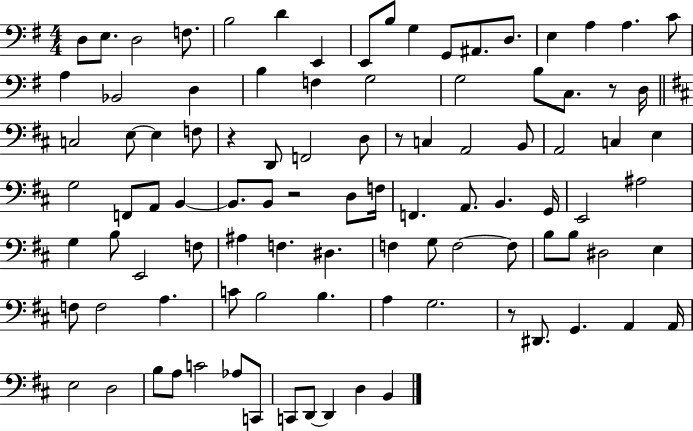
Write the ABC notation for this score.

X:1
T:
M:4/4
L:1/8
K:G clef=bass
D, E,3/2 D,4 =F,3/2 | B,4 D2 E,,2 | E,, B, G,2 G,, ^A,,3/2 D,3/2 | E,2 A,2 A,3 C |
A,2 _B,,4 D,2 | B,2 =F,2 G,4 | G,4 B, C,3/2 z D,/2 ||
K:D clef=bass
=C,4 E,- E,2 =F, | z2 D,, =F,,4 D, | z =C,2 A,,4 B,, | A,,4 =C,2 E,2 |
G,4 =F,, A,, B,,2- | B,,3/2 B,, z4 D, =F,/2 | =F,,3 A,,3/2 B,,3 G,,/2 | E,,4 ^A,4 |
G,2 B, E,,4 =F, | ^A,2 =F,3 ^D,3 | =F,2 G, =F,4- =F, | B, B, ^D,4 E,2 |
=F, =F,4 A,3 | =C B,4 B,3 | A,2 G,6 | z ^D,,3/2 G,,3 A,,2 A,,/2 |
E,4 D,4 | B, A, =C4 _A, =C,, | =C,, D,,- D,,2 D,2 B,,2 |]